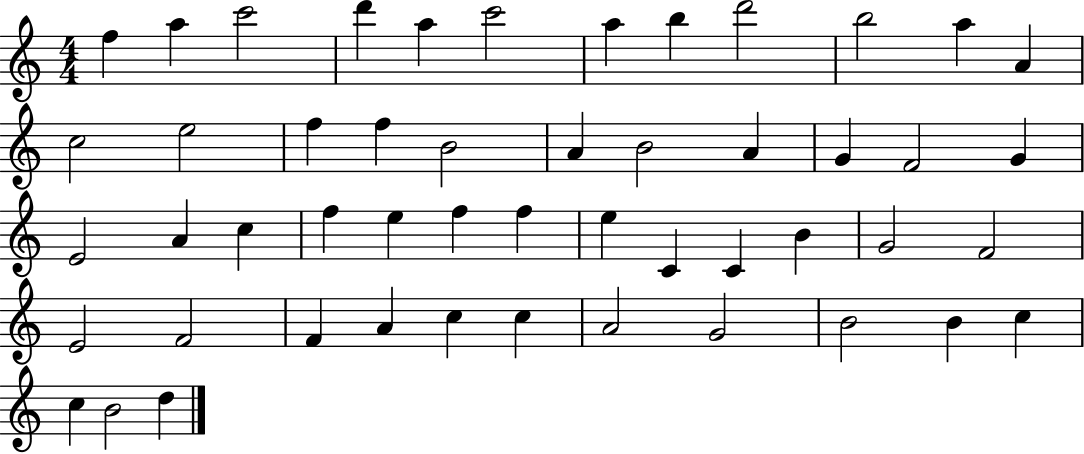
{
  \clef treble
  \numericTimeSignature
  \time 4/4
  \key c \major
  f''4 a''4 c'''2 | d'''4 a''4 c'''2 | a''4 b''4 d'''2 | b''2 a''4 a'4 | \break c''2 e''2 | f''4 f''4 b'2 | a'4 b'2 a'4 | g'4 f'2 g'4 | \break e'2 a'4 c''4 | f''4 e''4 f''4 f''4 | e''4 c'4 c'4 b'4 | g'2 f'2 | \break e'2 f'2 | f'4 a'4 c''4 c''4 | a'2 g'2 | b'2 b'4 c''4 | \break c''4 b'2 d''4 | \bar "|."
}